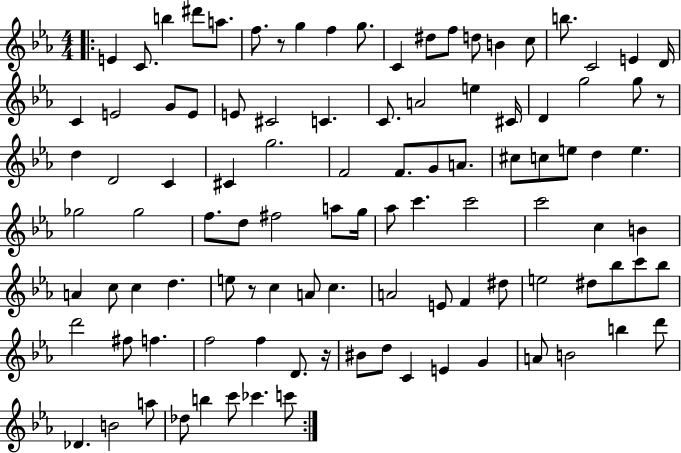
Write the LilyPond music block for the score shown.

{
  \clef treble
  \numericTimeSignature
  \time 4/4
  \key ees \major
  \repeat volta 2 { \bar ".|:" e'4 c'8. b''4 dis'''8 a''8. | f''8. r8 g''4 f''4 g''8. | c'4 dis''8 f''8 d''8 b'4 c''8 | b''8. c'2 e'4 d'16 | \break c'4 e'2 g'8 e'8 | e'8 cis'2 c'4. | c'8. a'2 e''4 cis'16 | d'4 g''2 g''8 r8 | \break d''4 d'2 c'4 | cis'4 g''2. | f'2 f'8. g'8 a'8. | cis''8 c''8 e''8 d''4 e''4. | \break ges''2 ges''2 | f''8. d''8 fis''2 a''8 g''16 | aes''8 c'''4. c'''2 | c'''2 c''4 b'4 | \break a'4 c''8 c''4 d''4. | e''8 r8 c''4 a'8 c''4. | a'2 e'8 f'4 dis''8 | e''2 dis''8 bes''8 c'''8 bes''8 | \break d'''2 fis''8 f''4. | f''2 f''4 d'8. r16 | bis'8 d''8 c'4 e'4 g'4 | a'8 b'2 b''4 d'''8 | \break des'4. b'2 a''8 | des''8 b''4 c'''8 ces'''4. c'''8 | }
}